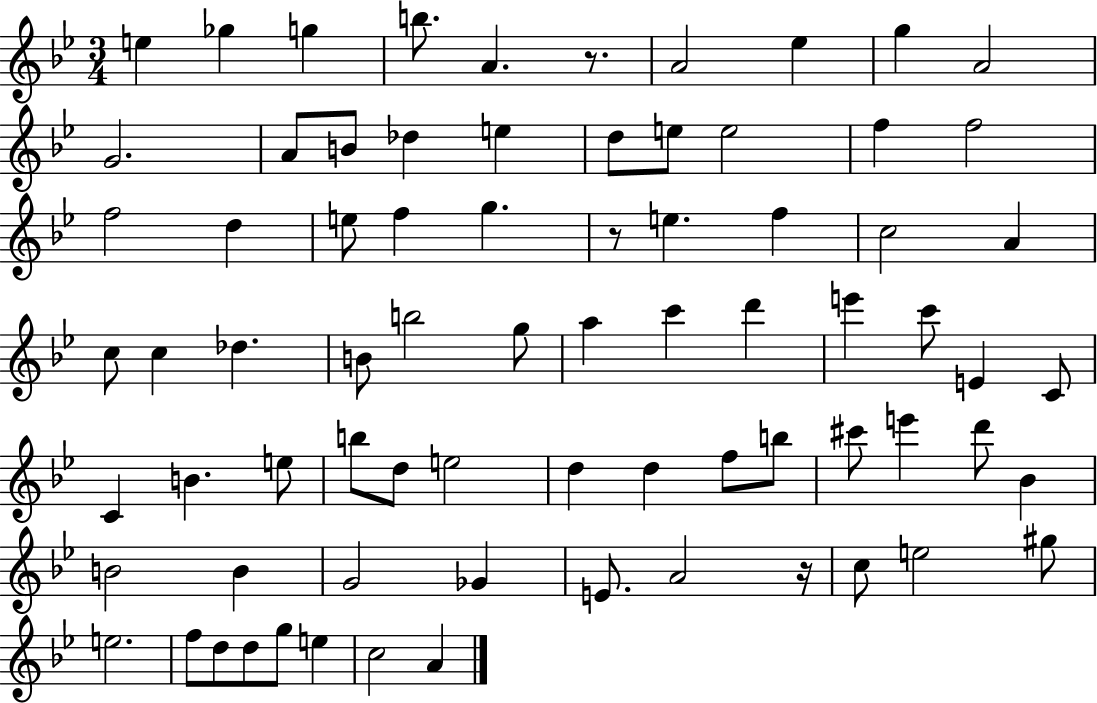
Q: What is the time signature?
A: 3/4